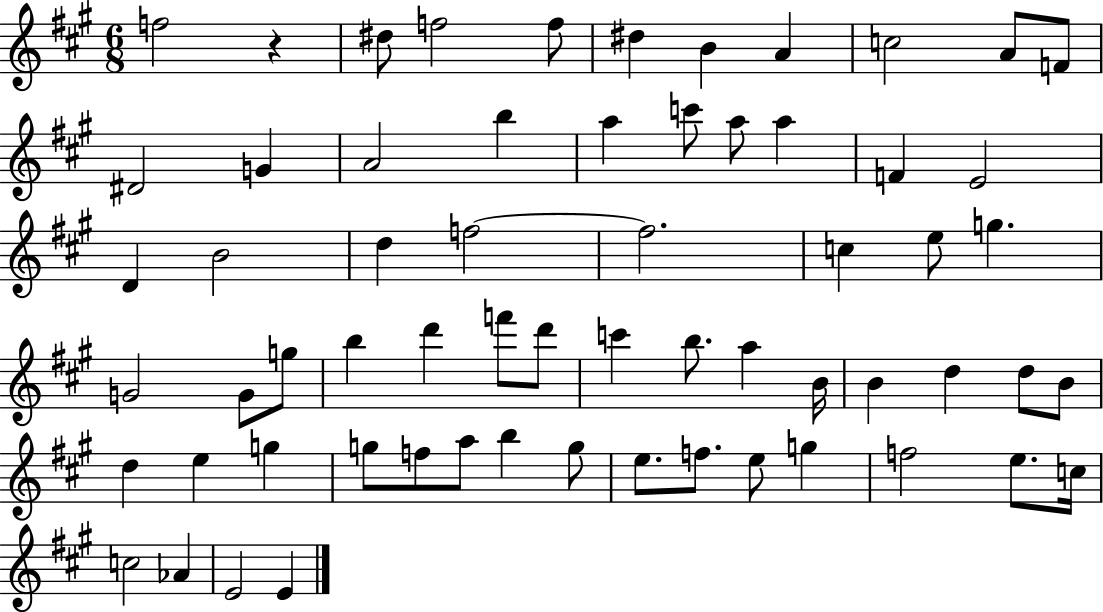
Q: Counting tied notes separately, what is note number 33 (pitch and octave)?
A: D6